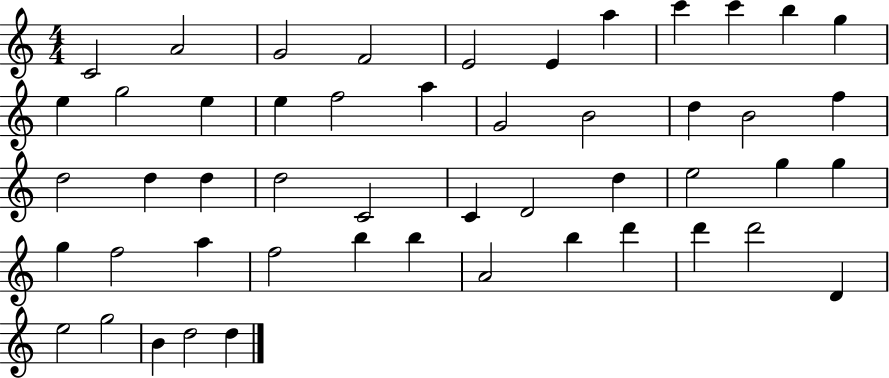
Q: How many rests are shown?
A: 0